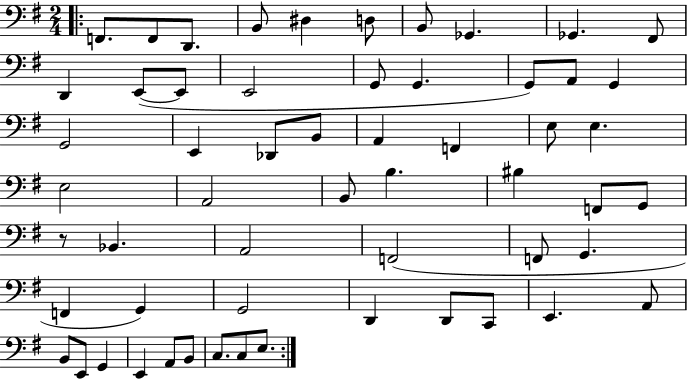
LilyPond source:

{
  \clef bass
  \numericTimeSignature
  \time 2/4
  \key g \major
  \repeat volta 2 { \bar ".|:" f,8. f,8 d,8. | b,8 dis4 d8 | b,8 ges,4. | ges,4. fis,8 | \break d,4 e,8~( e,8 | e,2 | g,8 g,4. | g,8) a,8 g,4 | \break g,2 | e,4 des,8 b,8 | a,4 f,4 | e8 e4. | \break e2 | a,2 | b,8 b4. | bis4 f,8 g,8 | \break r8 bes,4. | a,2 | f,2( | f,8 g,4. | \break f,4 g,4) | g,2 | d,4 d,8 c,8 | e,4. a,8 | \break b,8 e,8 g,4 | e,4 a,8 b,8 | c8. c8 e8. | }
}